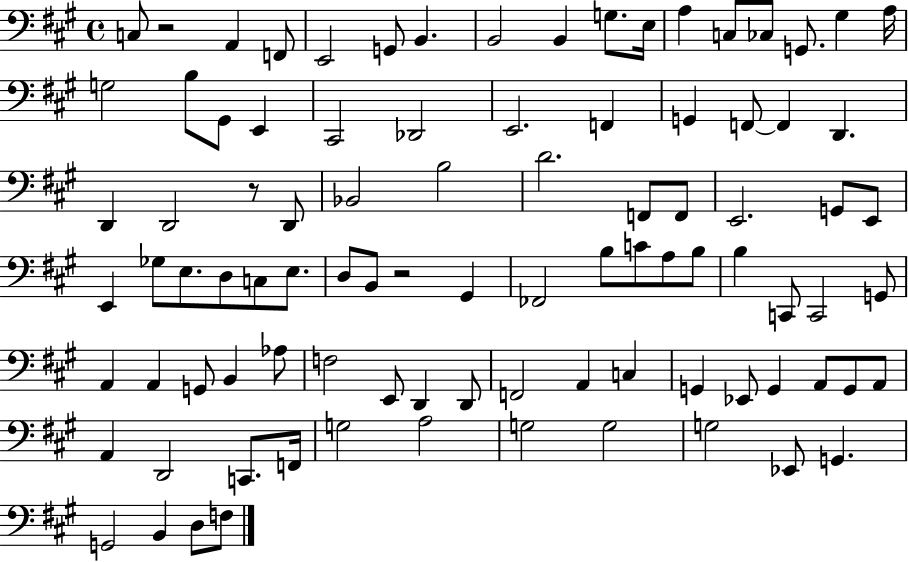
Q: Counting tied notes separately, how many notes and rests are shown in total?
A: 93